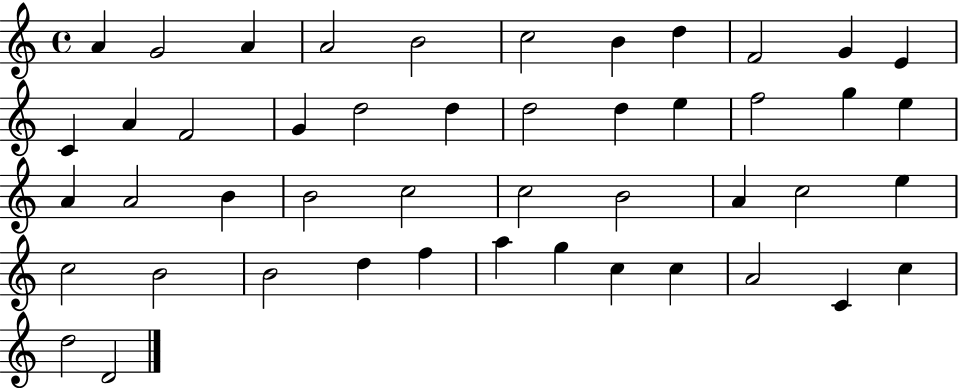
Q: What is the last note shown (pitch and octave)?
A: D4